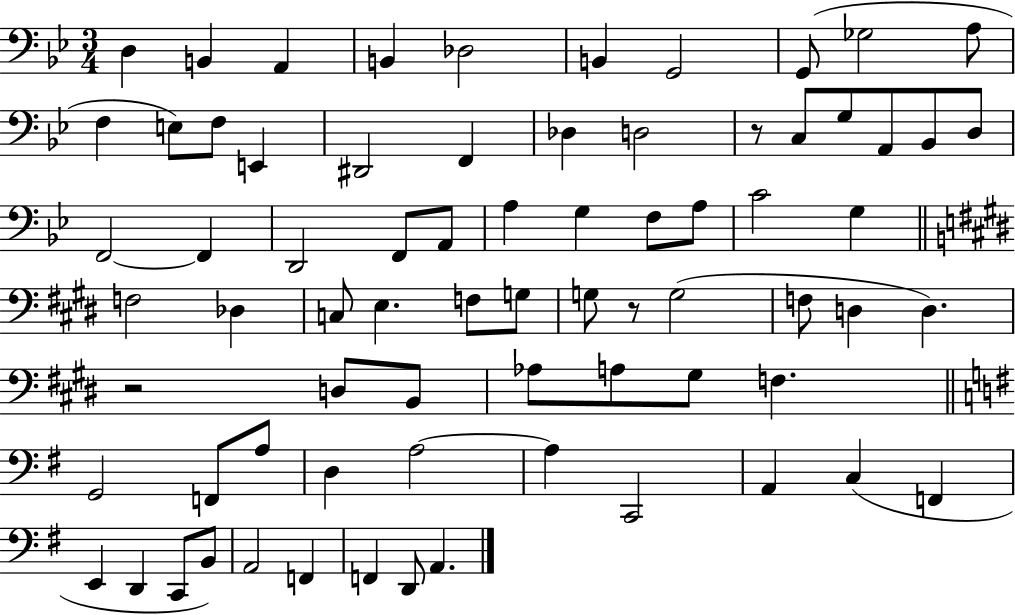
X:1
T:
M:3/4
L:1/8
K:Bb clef=bass
D,2 =B,,2 A,,2 | =B,,2 _D,4 | =B,,2 G,,4 | (G,, _G,4 A, |
F,2 =E,) F, =E,,2 | ^D,,4 F,,2 | _D,2 =D,4 | z C, G, A,, B,, D, |
F,,4- F,,2 | D,,4 F,, A,, | A,2 G,2 F, A, | C4 G,2 ||
K:E clef=bass
=F,4 _D,2 | =C, E,3 =F, =G, | =G, z (=G,4 | =F, =D,2 =D,3) |
z4 =D, B,, | _A, =A, G, =F,3 ||
K:G clef=bass
G,,4 =F,, A, | D,2 A,4- | A,2 C,,4 | A,,2 (C,2 =F,,2 |
E,,2 D,,2 C,, B,,) | A,,4 =F,,2 | =F,,2 D,, A,,3 |]